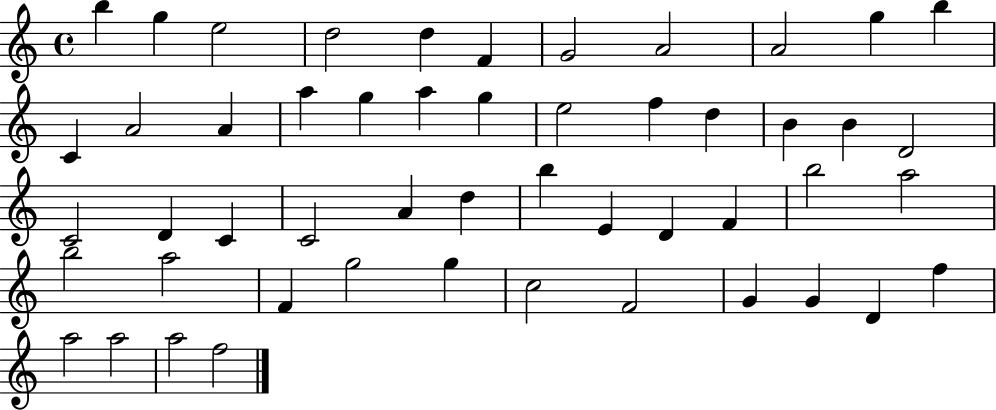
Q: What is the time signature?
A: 4/4